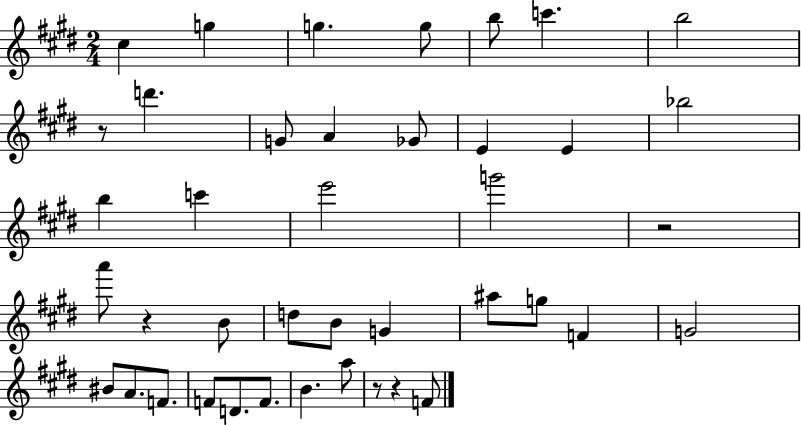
{
  \clef treble
  \numericTimeSignature
  \time 2/4
  \key e \major
  cis''4 g''4 | g''4. g''8 | b''8 c'''4. | b''2 | \break r8 d'''4. | g'8 a'4 ges'8 | e'4 e'4 | bes''2 | \break b''4 c'''4 | e'''2 | g'''2 | r2 | \break a'''8 r4 b'8 | d''8 b'8 g'4 | ais''8 g''8 f'4 | g'2 | \break bis'8 a'8. f'8. | f'8 d'8. f'8. | b'4. a''8 | r8 r4 f'8 | \break \bar "|."
}